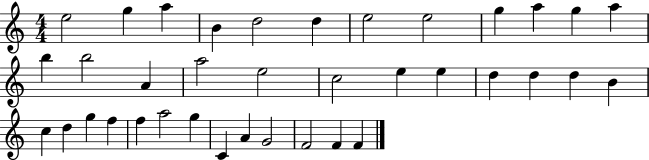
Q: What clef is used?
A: treble